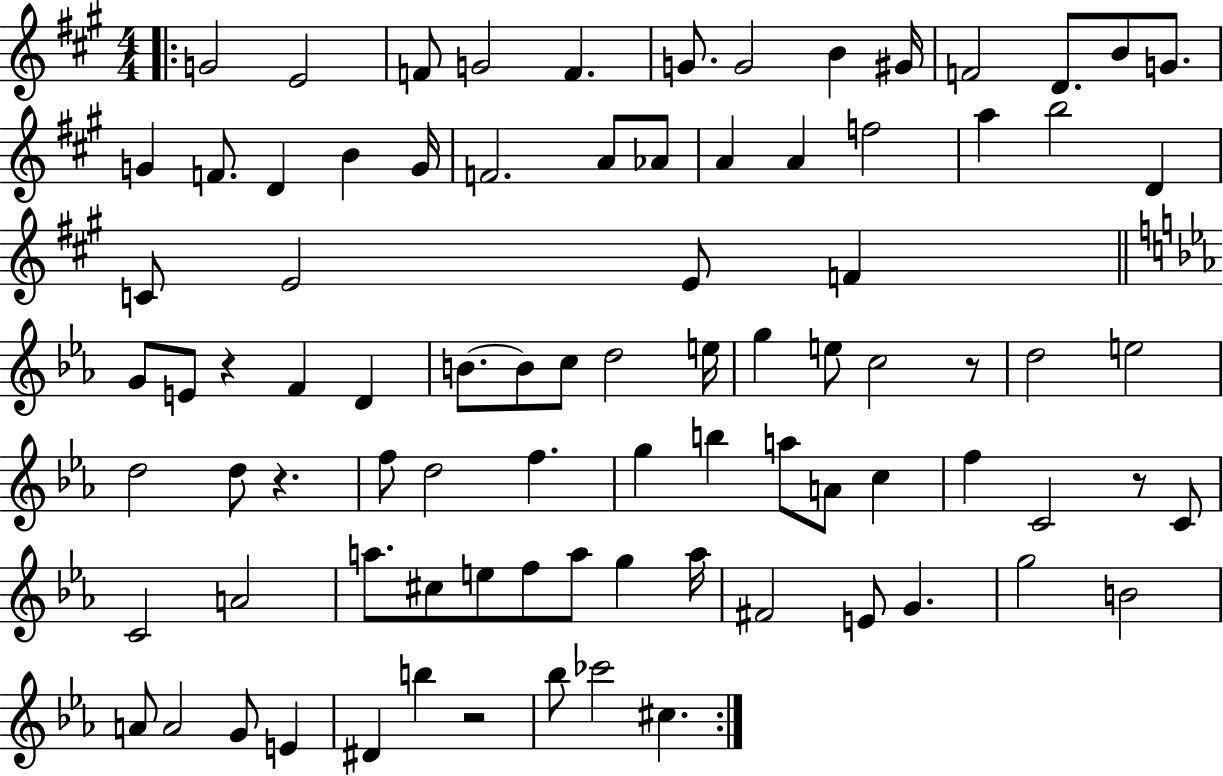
X:1
T:
M:4/4
L:1/8
K:A
|: =G4 E4 | =F =G4 =F3 | =G3/2 =G4 B2 ^G/2 | =F4 D3/2 B =G3/2 |
=G2 =F3/2 D2 B2 =G/2 | =F6 A _A | A2 A2 =f4 | a2 b4 D2 |
=C E4 E =F2 ||
K:Cm
G =E z2 F2 D2 | =B3/2- =B c d4 =e/2 | g2 =e c4 z | d4 =e4 |
d4 d z3 | f d4 f3 | g2 =b2 =a =A c2 | f2 C4 z C |
C4 =A4 | =a3/2 ^c =e f =a g2 =a/2 | ^F4 =E G3 | g4 =B4 |
=A =A4 G =E2 | ^D2 =b2 z4 | b _c'4 ^c3 :|